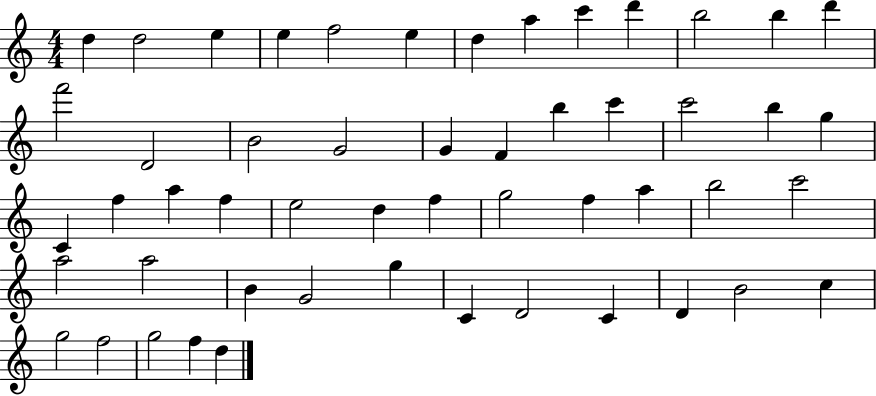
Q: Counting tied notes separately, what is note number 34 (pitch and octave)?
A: A5